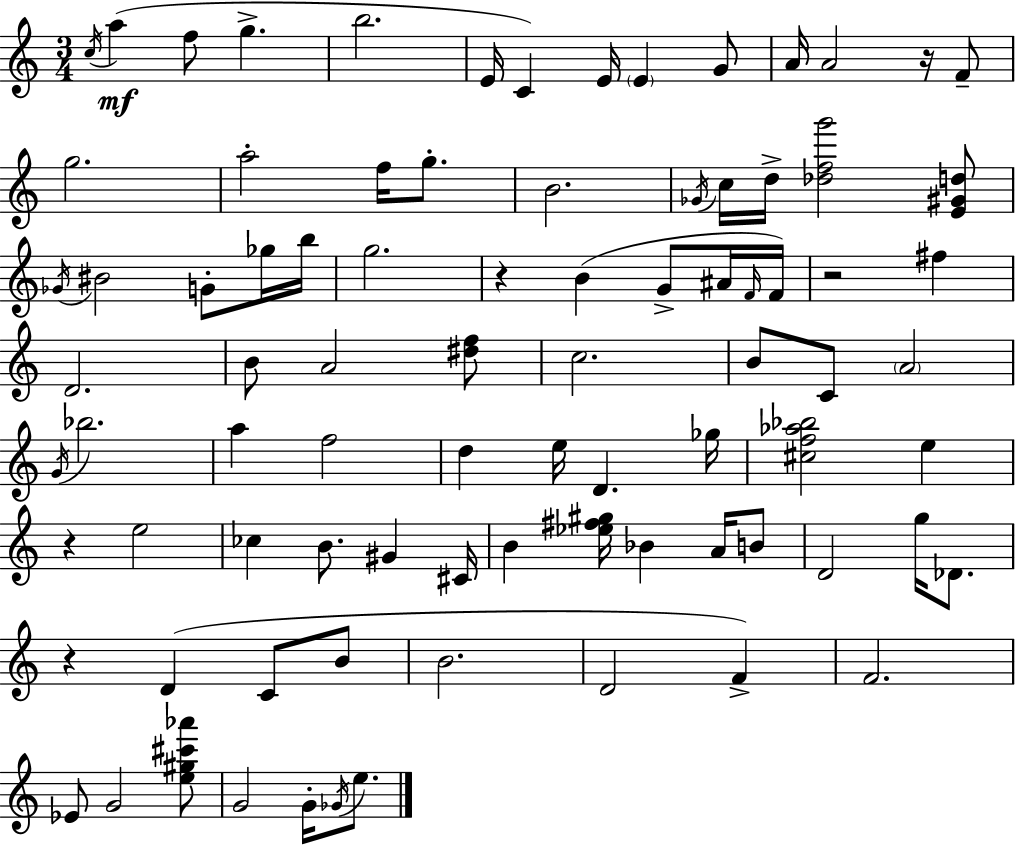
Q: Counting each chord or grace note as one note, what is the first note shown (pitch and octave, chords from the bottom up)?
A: C5